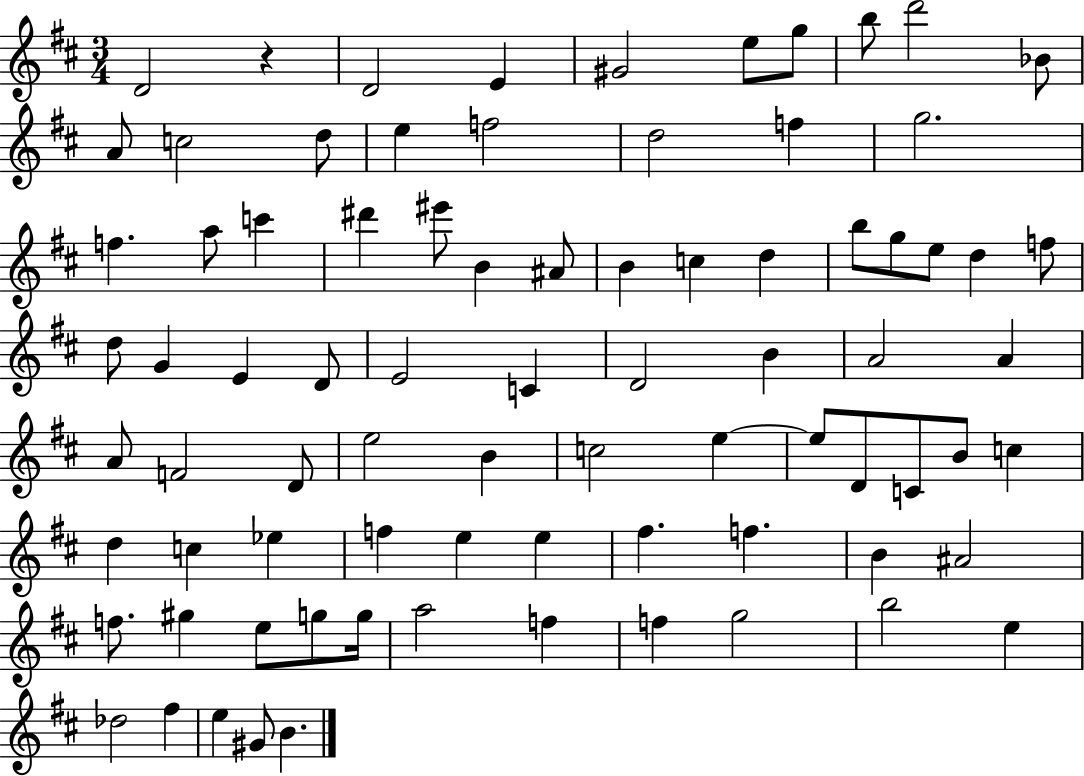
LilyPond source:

{
  \clef treble
  \numericTimeSignature
  \time 3/4
  \key d \major
  d'2 r4 | d'2 e'4 | gis'2 e''8 g''8 | b''8 d'''2 bes'8 | \break a'8 c''2 d''8 | e''4 f''2 | d''2 f''4 | g''2. | \break f''4. a''8 c'''4 | dis'''4 eis'''8 b'4 ais'8 | b'4 c''4 d''4 | b''8 g''8 e''8 d''4 f''8 | \break d''8 g'4 e'4 d'8 | e'2 c'4 | d'2 b'4 | a'2 a'4 | \break a'8 f'2 d'8 | e''2 b'4 | c''2 e''4~ | e''8 d'8 c'8 b'8 c''4 | \break d''4 c''4 ees''4 | f''4 e''4 e''4 | fis''4. f''4. | b'4 ais'2 | \break f''8. gis''4 e''8 g''8 g''16 | a''2 f''4 | f''4 g''2 | b''2 e''4 | \break des''2 fis''4 | e''4 gis'8 b'4. | \bar "|."
}